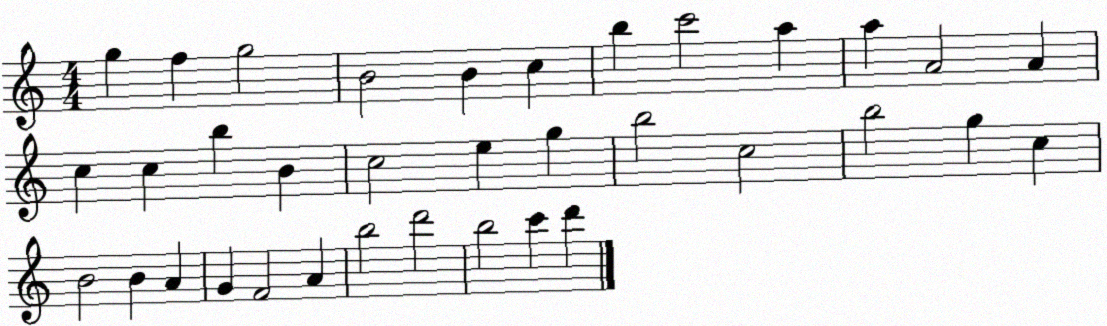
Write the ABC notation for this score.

X:1
T:
M:4/4
L:1/8
K:C
g2 f2 g4 | B4 B2 c2 | b2 c'4 a2 | a2 A4 A2 |
c2 c2 b2 B2 | c4 e2 g2 | b4 c4 | b4 g2 c2 |
B4 B2 A2 | G2 F4 A2 | b4 d'4 | b4 c'2 d'2 |]